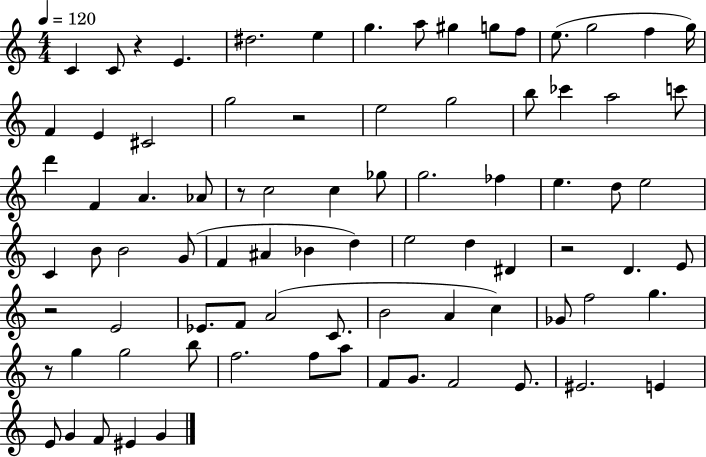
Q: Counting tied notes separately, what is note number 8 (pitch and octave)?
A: G#5